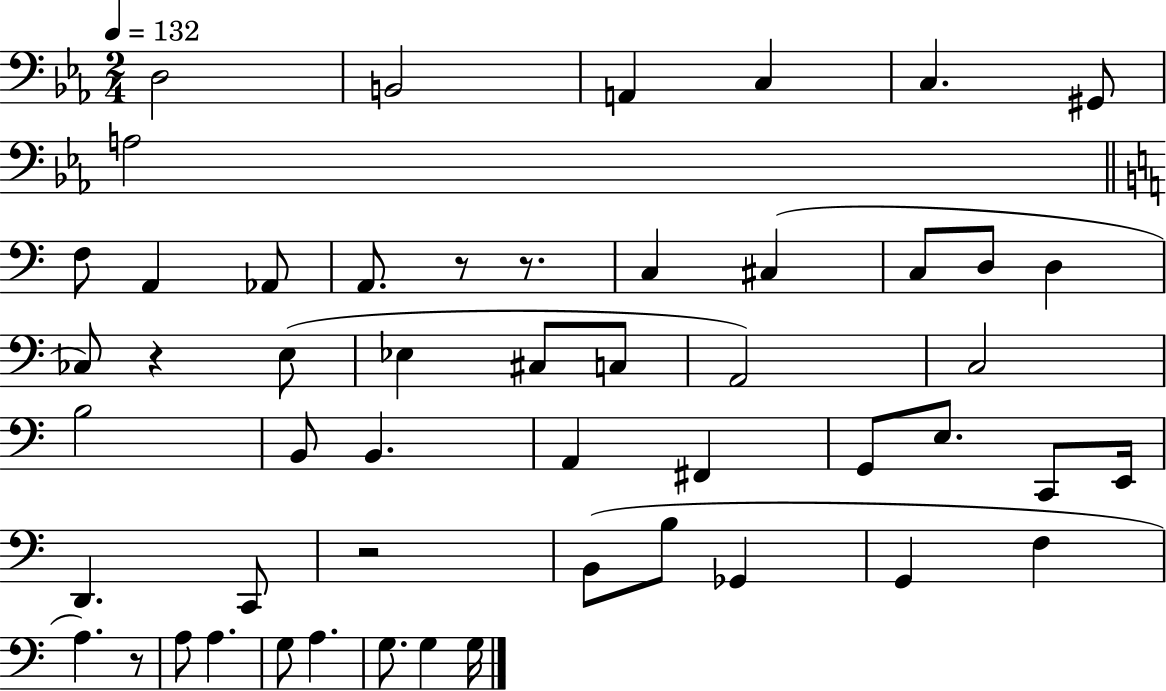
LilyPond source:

{
  \clef bass
  \numericTimeSignature
  \time 2/4
  \key ees \major
  \tempo 4 = 132
  d2 | b,2 | a,4 c4 | c4. gis,8 | \break a2 | \bar "||" \break \key c \major f8 a,4 aes,8 | a,8. r8 r8. | c4 cis4( | c8 d8 d4 | \break ces8) r4 e8( | ees4 cis8 c8 | a,2) | c2 | \break b2 | b,8 b,4. | a,4 fis,4 | g,8 e8. c,8 e,16 | \break d,4. c,8 | r2 | b,8( b8 ges,4 | g,4 f4 | \break a4.) r8 | a8 a4. | g8 a4. | g8. g4 g16 | \break \bar "|."
}